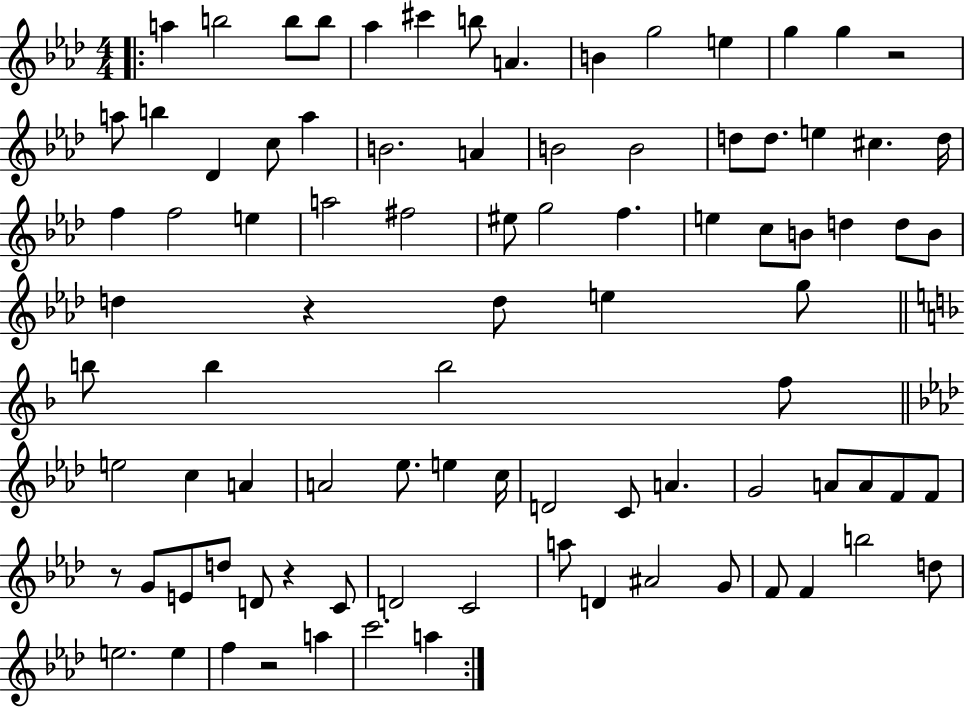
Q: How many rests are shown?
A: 5